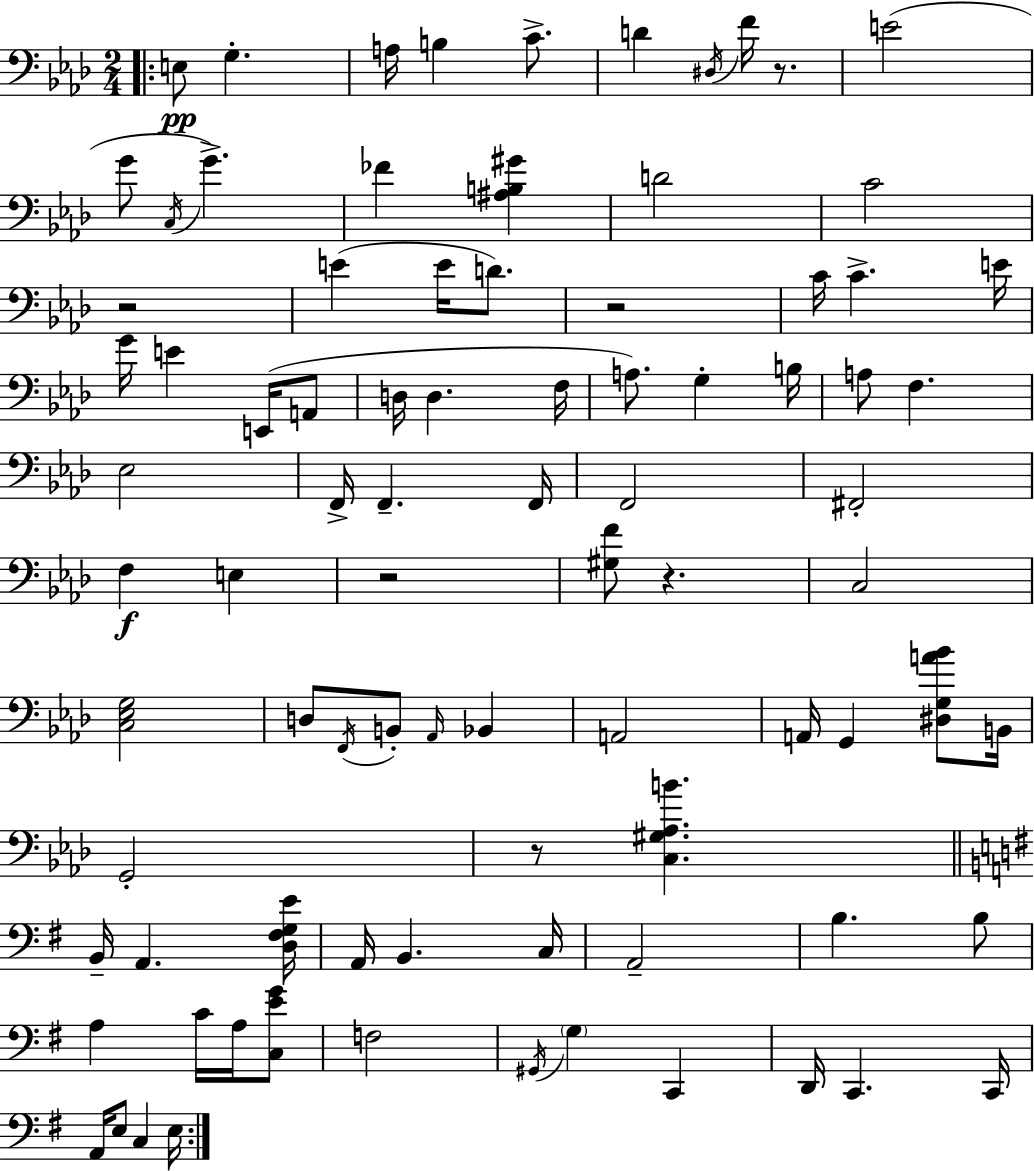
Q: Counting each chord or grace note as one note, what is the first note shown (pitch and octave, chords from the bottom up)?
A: E3